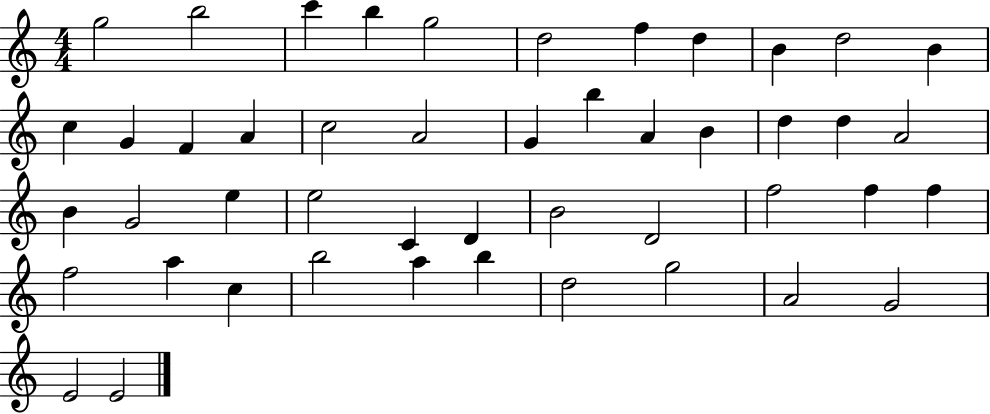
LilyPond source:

{
  \clef treble
  \numericTimeSignature
  \time 4/4
  \key c \major
  g''2 b''2 | c'''4 b''4 g''2 | d''2 f''4 d''4 | b'4 d''2 b'4 | \break c''4 g'4 f'4 a'4 | c''2 a'2 | g'4 b''4 a'4 b'4 | d''4 d''4 a'2 | \break b'4 g'2 e''4 | e''2 c'4 d'4 | b'2 d'2 | f''2 f''4 f''4 | \break f''2 a''4 c''4 | b''2 a''4 b''4 | d''2 g''2 | a'2 g'2 | \break e'2 e'2 | \bar "|."
}